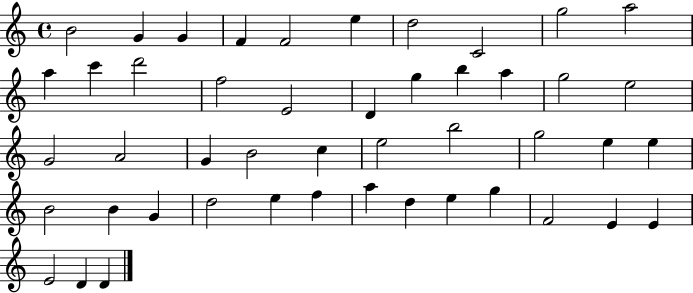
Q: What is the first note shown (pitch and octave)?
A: B4